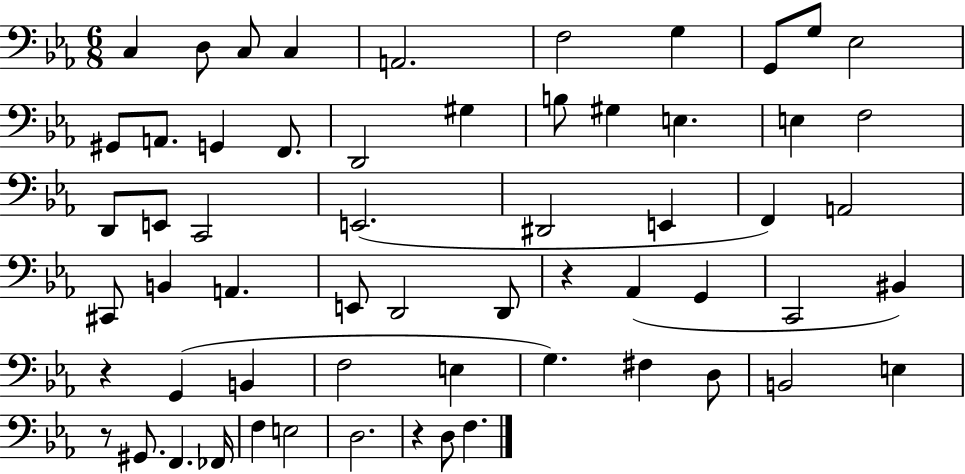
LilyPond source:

{
  \clef bass
  \numericTimeSignature
  \time 6/8
  \key ees \major
  c4 d8 c8 c4 | a,2. | f2 g4 | g,8 g8 ees2 | \break gis,8 a,8. g,4 f,8. | d,2 gis4 | b8 gis4 e4. | e4 f2 | \break d,8 e,8 c,2 | e,2.( | dis,2 e,4 | f,4) a,2 | \break cis,8 b,4 a,4. | e,8 d,2 d,8 | r4 aes,4( g,4 | c,2 bis,4) | \break r4 g,4( b,4 | f2 e4 | g4.) fis4 d8 | b,2 e4 | \break r8 gis,8. f,4. fes,16 | f4 e2 | d2. | r4 d8 f4. | \break \bar "|."
}